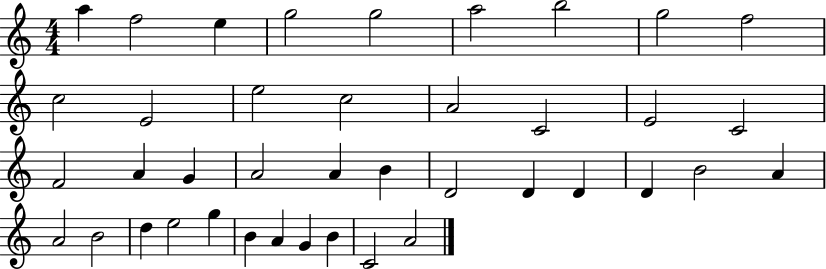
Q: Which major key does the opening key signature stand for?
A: C major